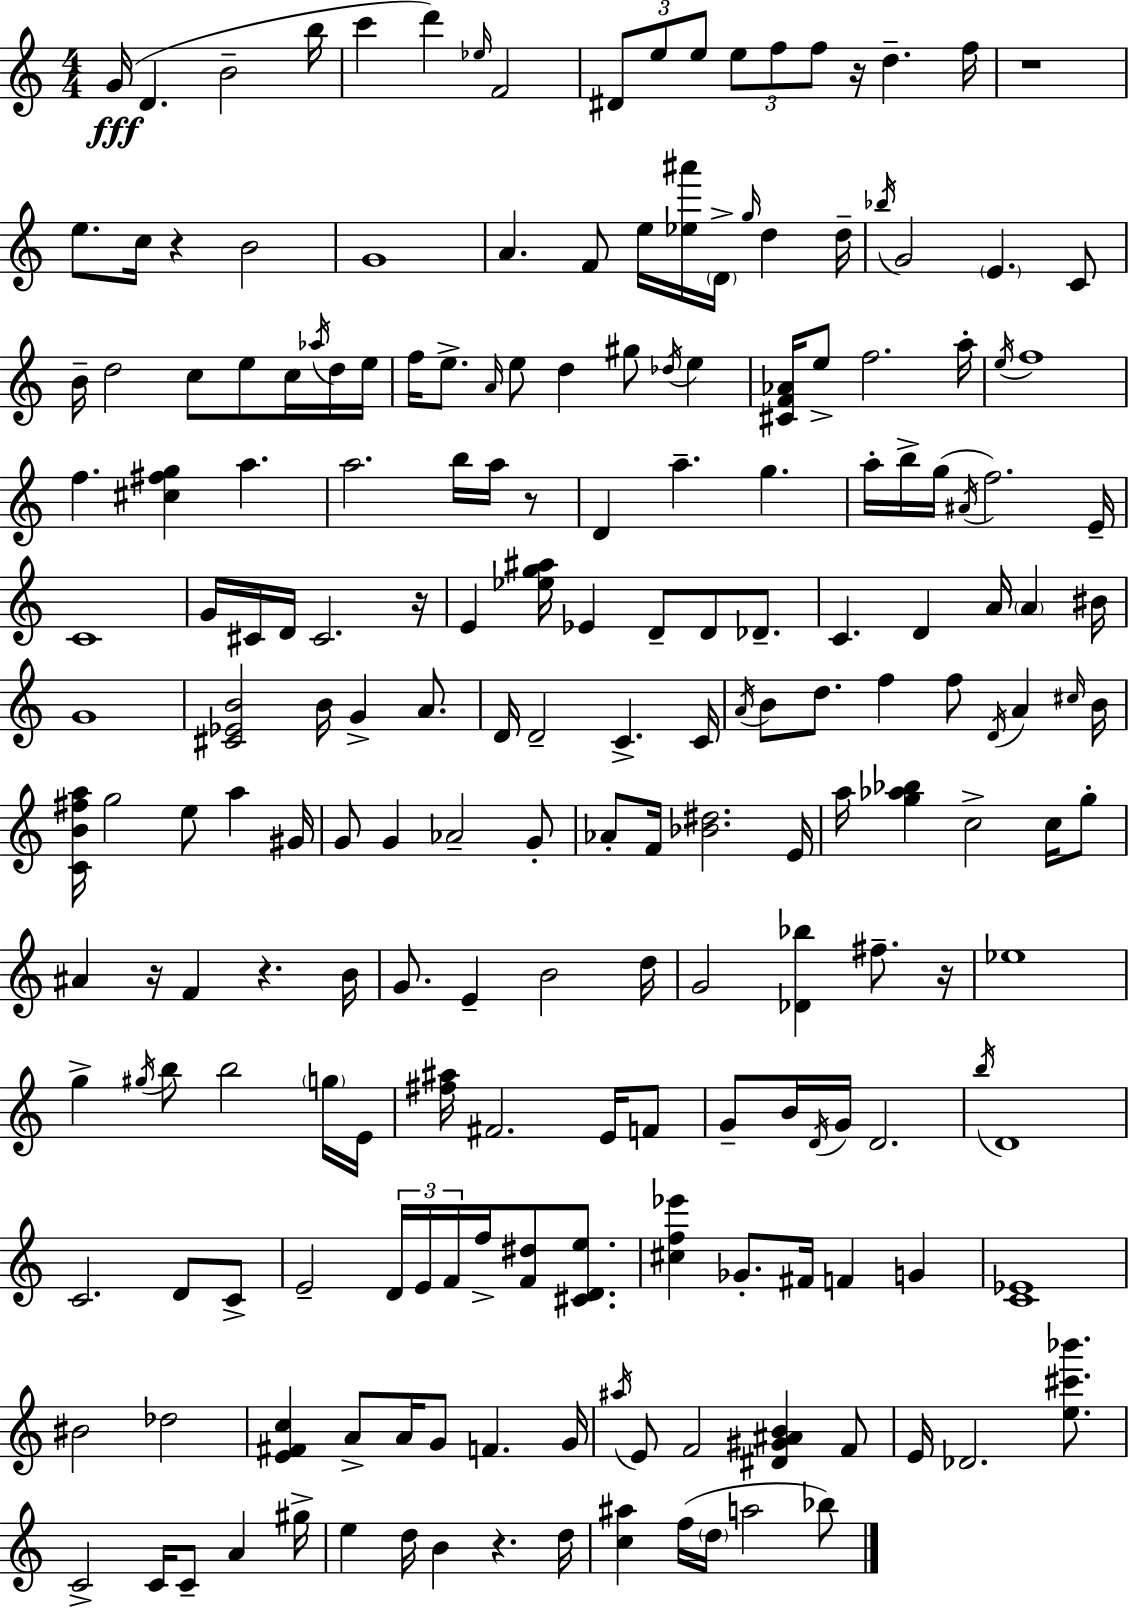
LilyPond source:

{
  \clef treble
  \numericTimeSignature
  \time 4/4
  \key a \minor
  g'16(\fff d'4. b'2-- b''16 | c'''4 d'''4) \grace { ees''16 } f'2 | \tuplet 3/2 { dis'8 e''8 e''8 } \tuplet 3/2 { e''8 f''8 f''8 } r16 d''4.-- f''16 | r1 | \break e''8. c''16 r4 b'2 | g'1 | a'4. f'8 e''16 <ees'' ais'''>16 \parenthesize d'16-> \grace { g''16 } d''4 d''16-- | \acciaccatura { bes''16 } g'2 \parenthesize e'4. c'8 | \break b'16-- d''2 c''8 e''8 c''16 \acciaccatura { aes''16 } d''16 e''16 | f''16 e''8.-> \grace { a'16 } e''8 d''4 gis''8 \acciaccatura { des''16 } e''4 | <cis' f' aes'>16 e''8-> f''2. a''16-. | \acciaccatura { e''16 } f''1 | \break f''4. <cis'' fis'' g''>4 a''4. | a''2. b''16 a''16 r8 | d'4 a''4.-- g''4. | a''16-. b''16-> g''16( \acciaccatura { ais'16 } f''2.) e'16-- | \break c'1 | g'16 cis'16 d'16 cis'2. r16 | e'4 <ees'' g'' ais''>16 ees'4 d'8-- d'8 des'8.-- | c'4. d'4 a'16 \parenthesize a'4 bis'16 | \break g'1 | <cis' ees' b'>2 b'16 g'4-> a'8. | d'16 d'2-- c'4.-> c'16 | \acciaccatura { a'16 } b'8 d''8. f''4 f''8 \acciaccatura { d'16 } a'4 \grace { cis''16 } b'16 | \break <c' b' fis'' a''>16 g''2 e''8 a''4 gis'16 | g'8 g'4 aes'2-- g'8-. | aes'8-. f'16 <bes' dis''>2. e'16 | a''16 <g'' aes'' bes''>4 c''2-> c''16 g''8-. | \break ais'4 r16 f'4 r4. b'16 | g'8. e'4-- b'2 d''16 | g'2 <des' bes''>4 fis''8.-- r16 | ees''1 | \break g''4-> \acciaccatura { gis''16 } b''8 b''2 \parenthesize g''16 e'16 | <fis'' ais''>16 fis'2. e'16 f'8 | g'8-- b'16 \acciaccatura { d'16 } g'16 d'2. | \acciaccatura { b''16 } d'1 | \break c'2. d'8 c'8-> | e'2-- \tuplet 3/2 { d'16 e'16 f'16 } f''16-> <f' dis''>8 <cis' d' e''>8. | <cis'' f'' ees'''>4 ges'8.-. fis'16 f'4 g'4 | <c' ees'>1 | \break bis'2 des''2 | <e' fis' c''>4 a'8-> a'16 g'8 f'4. g'16 | \acciaccatura { ais''16 } e'8 f'2 <dis' gis' ais' b'>4 f'8 | e'16 des'2. <e'' cis''' bes'''>8. | \break c'2-> c'16 c'8-- a'4 gis''16-> | e''4 d''16 b'4 r4. d''16 | <c'' ais''>4 f''16( \parenthesize d''16 a''2 bes''8) | \bar "|."
}